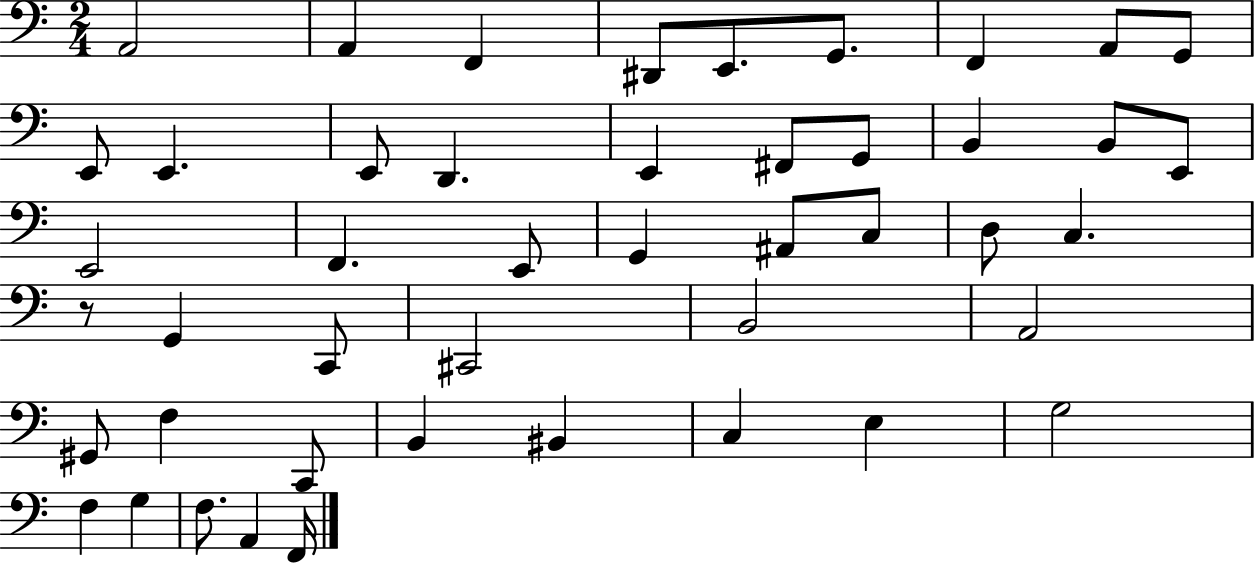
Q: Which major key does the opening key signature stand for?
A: C major